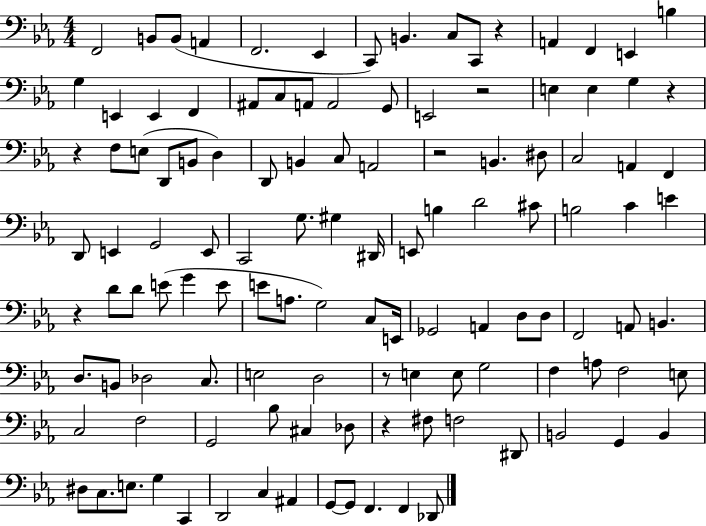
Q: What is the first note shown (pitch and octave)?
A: F2